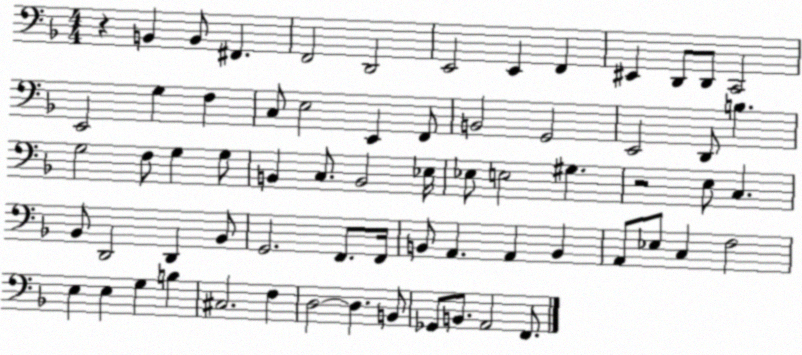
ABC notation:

X:1
T:
M:4/4
L:1/8
K:F clef=bass
z2 =B,,2 =B,, ^F,,3 | F,,4 D,,4 | E,,4 E,,2 F,,2 | ^E,,2 D,, D,, C,,4 |
E,,4 G,2 F,2 | C, E,4 E,,2 F,, | =B,,4 G,,4 | E,,4 D,, =B,3 |
G,4 F, G,2 G, | =B,,2 C,3/2 =B,,4 _E,/2 | _E, =E,4 ^G,3 | z4 E, C,3 |
B,, D,,4 D,,2 B,, | G,,6 F,,3/2 F,,/2 | =B,, A,,3 A,,2 =B,,2 | A,, _E, C,2 F,4 |
E,2 E,2 G,2 =B,2 | ^C,6 F,2 | D,4- D,3 =B,, | _G,, =B,,3/2 A,,4 F,,3/2 |]